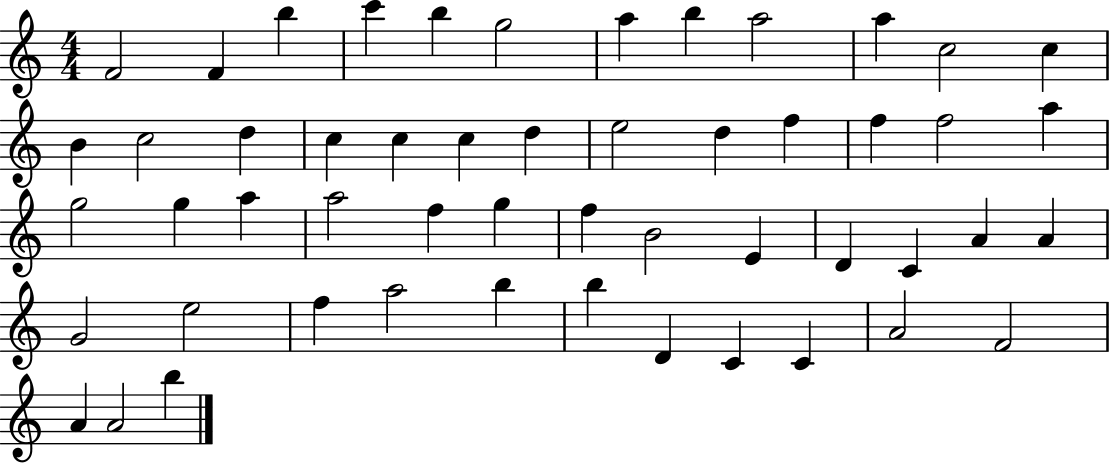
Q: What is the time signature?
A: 4/4